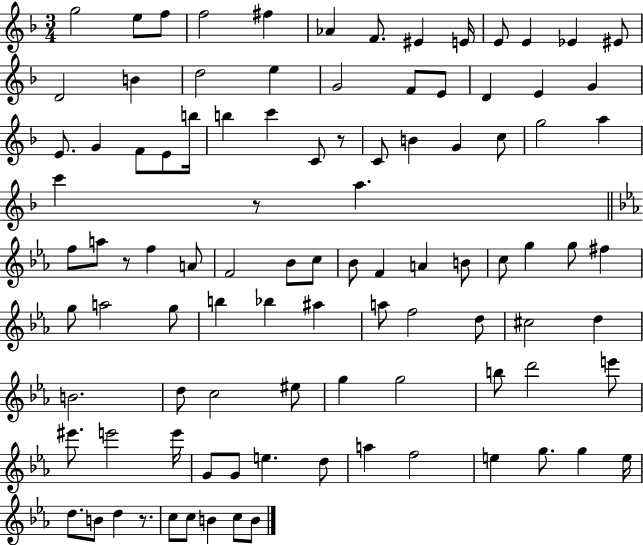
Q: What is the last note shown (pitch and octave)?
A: B4